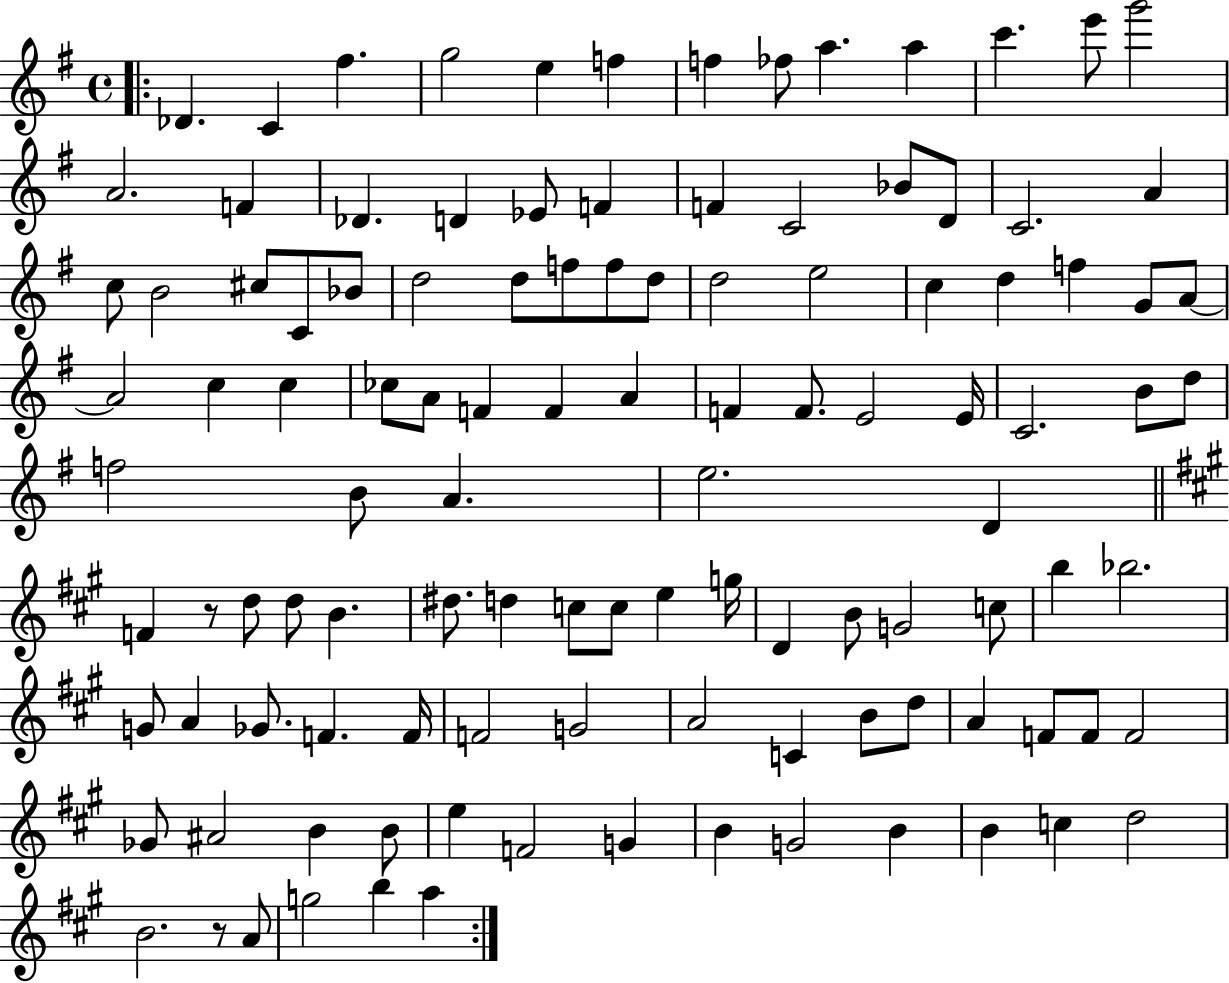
Db4/q. C4/q F#5/q. G5/h E5/q F5/q F5/q Fb5/e A5/q. A5/q C6/q. E6/e G6/h A4/h. F4/q Db4/q. D4/q Eb4/e F4/q F4/q C4/h Bb4/e D4/e C4/h. A4/q C5/e B4/h C#5/e C4/e Bb4/e D5/h D5/e F5/e F5/e D5/e D5/h E5/h C5/q D5/q F5/q G4/e A4/e A4/h C5/q C5/q Cb5/e A4/e F4/q F4/q A4/q F4/q F4/e. E4/h E4/s C4/h. B4/e D5/e F5/h B4/e A4/q. E5/h. D4/q F4/q R/e D5/e D5/e B4/q. D#5/e. D5/q C5/e C5/e E5/q G5/s D4/q B4/e G4/h C5/e B5/q Bb5/h. G4/e A4/q Gb4/e. F4/q. F4/s F4/h G4/h A4/h C4/q B4/e D5/e A4/q F4/e F4/e F4/h Gb4/e A#4/h B4/q B4/e E5/q F4/h G4/q B4/q G4/h B4/q B4/q C5/q D5/h B4/h. R/e A4/e G5/h B5/q A5/q